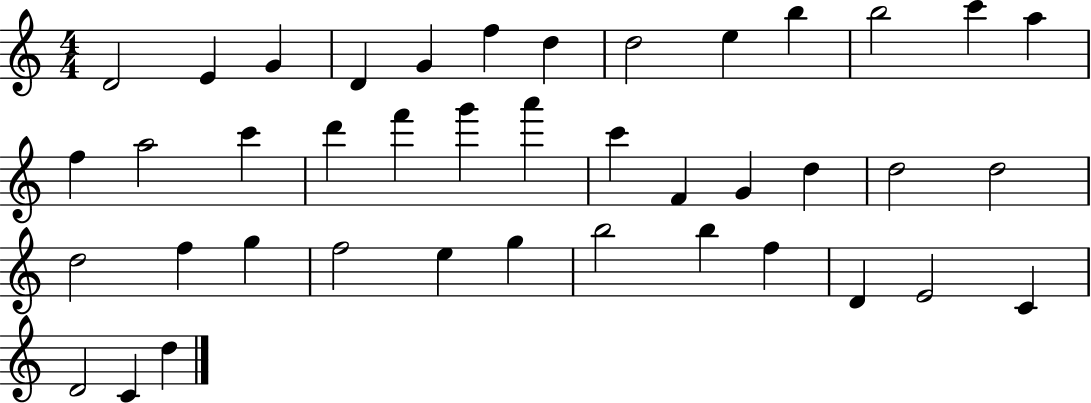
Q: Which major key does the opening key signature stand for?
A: C major